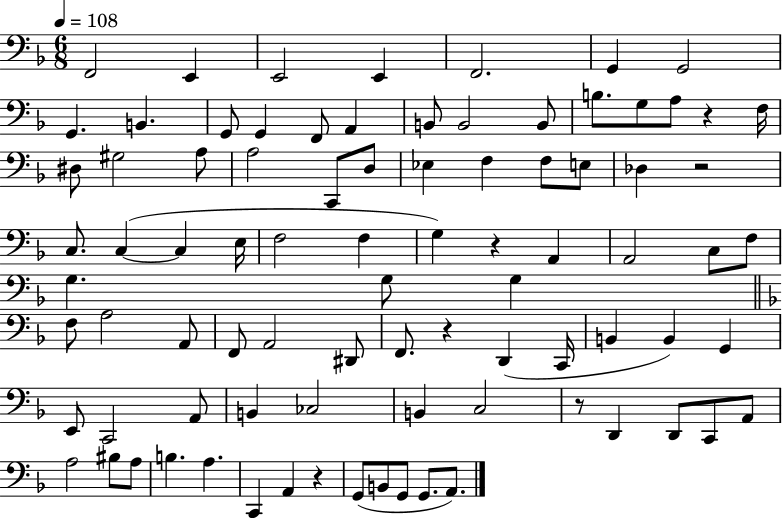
{
  \clef bass
  \numericTimeSignature
  \time 6/8
  \key f \major
  \tempo 4 = 108
  f,2 e,4 | e,2 e,4 | f,2. | g,4 g,2 | \break g,4. b,4. | g,8 g,4 f,8 a,4 | b,8 b,2 b,8 | b8. g8 a8 r4 f16 | \break dis8 gis2 a8 | a2 c,8 d8 | ees4 f4 f8 e8 | des4 r2 | \break c8. c4~( c4 e16 | f2 f4 | g4) r4 a,4 | a,2 c8 f8 | \break g4. g8 g4 | \bar "||" \break \key f \major f8 a2 a,8 | f,8 a,2 dis,8 | f,8. r4 d,4( c,16 | b,4 b,4) g,4 | \break e,8 c,2 a,8 | b,4 ces2 | b,4 c2 | r8 d,4 d,8 c,8 a,8 | \break a2 bis8 a8 | b4. a4. | c,4 a,4 r4 | g,8( b,8 g,8 g,8. a,8.) | \break \bar "|."
}